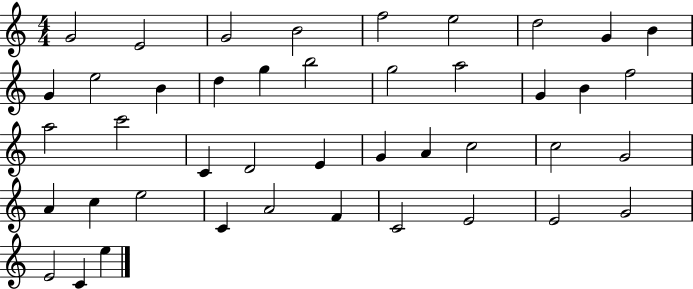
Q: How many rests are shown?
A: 0